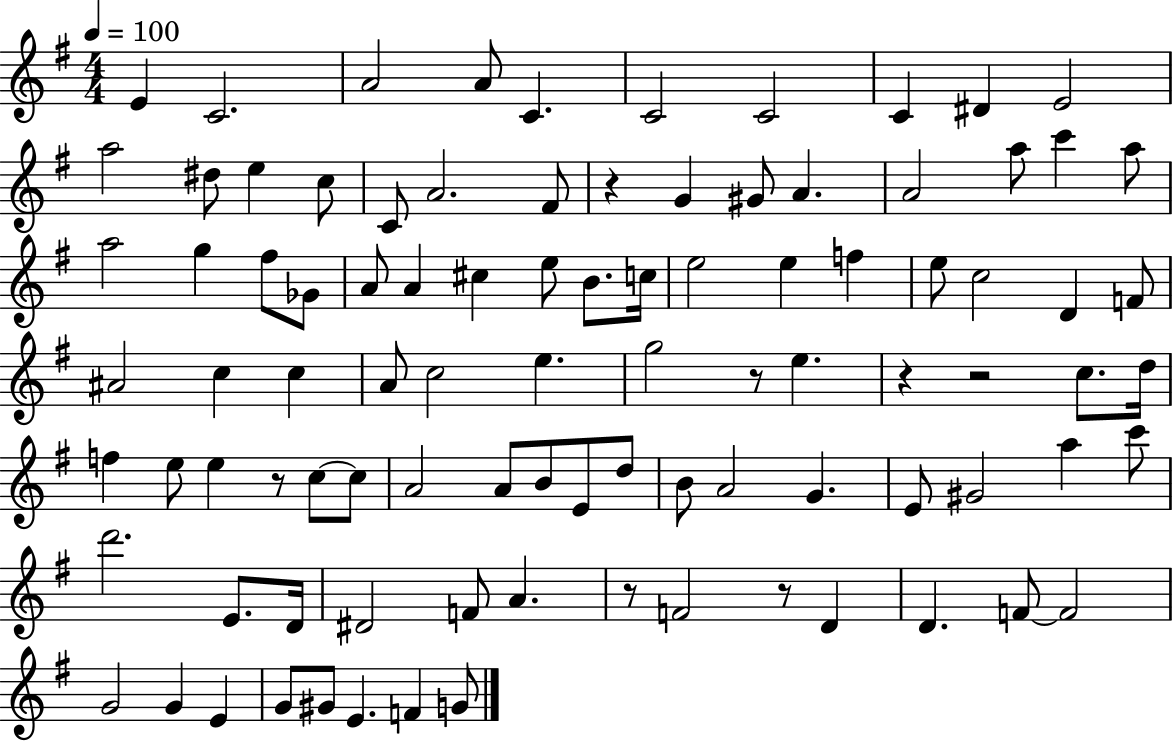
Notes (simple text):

E4/q C4/h. A4/h A4/e C4/q. C4/h C4/h C4/q D#4/q E4/h A5/h D#5/e E5/q C5/e C4/e A4/h. F#4/e R/q G4/q G#4/e A4/q. A4/h A5/e C6/q A5/e A5/h G5/q F#5/e Gb4/e A4/e A4/q C#5/q E5/e B4/e. C5/s E5/h E5/q F5/q E5/e C5/h D4/q F4/e A#4/h C5/q C5/q A4/e C5/h E5/q. G5/h R/e E5/q. R/q R/h C5/e. D5/s F5/q E5/e E5/q R/e C5/e C5/e A4/h A4/e B4/e E4/e D5/e B4/e A4/h G4/q. E4/e G#4/h A5/q C6/e D6/h. E4/e. D4/s D#4/h F4/e A4/q. R/e F4/h R/e D4/q D4/q. F4/e F4/h G4/h G4/q E4/q G4/e G#4/e E4/q. F4/q G4/e